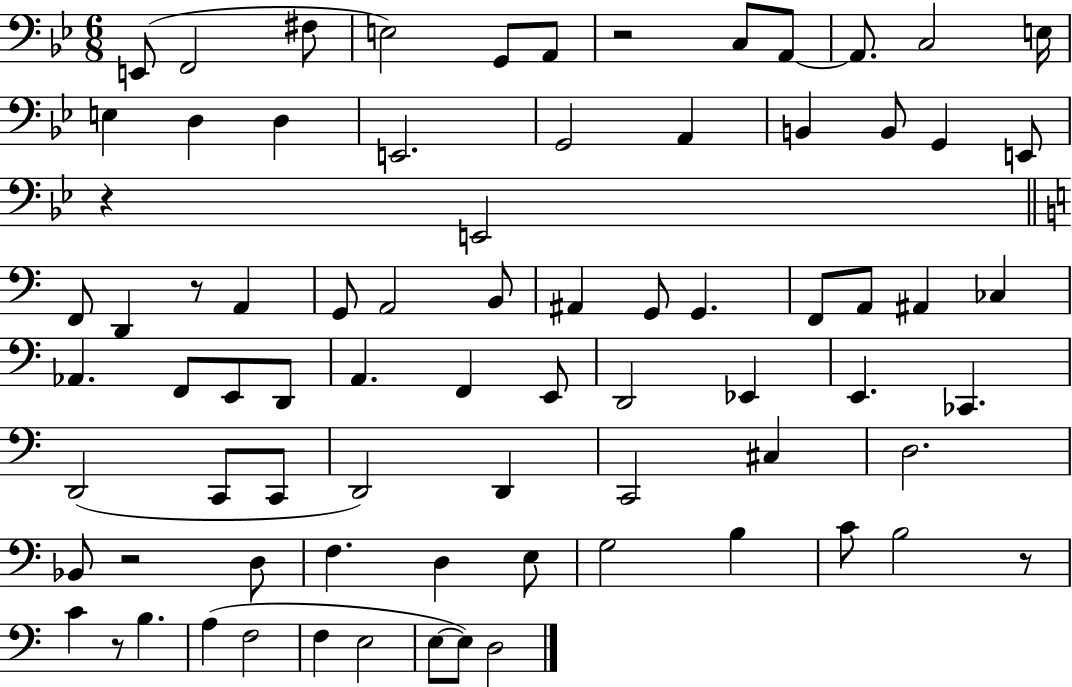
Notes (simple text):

E2/e F2/h F#3/e E3/h G2/e A2/e R/h C3/e A2/e A2/e. C3/h E3/s E3/q D3/q D3/q E2/h. G2/h A2/q B2/q B2/e G2/q E2/e R/q E2/h F2/e D2/q R/e A2/q G2/e A2/h B2/e A#2/q G2/e G2/q. F2/e A2/e A#2/q Cb3/q Ab2/q. F2/e E2/e D2/e A2/q. F2/q E2/e D2/h Eb2/q E2/q. Cb2/q. D2/h C2/e C2/e D2/h D2/q C2/h C#3/q D3/h. Bb2/e R/h D3/e F3/q. D3/q E3/e G3/h B3/q C4/e B3/h R/e C4/q R/e B3/q. A3/q F3/h F3/q E3/h E3/e E3/e D3/h